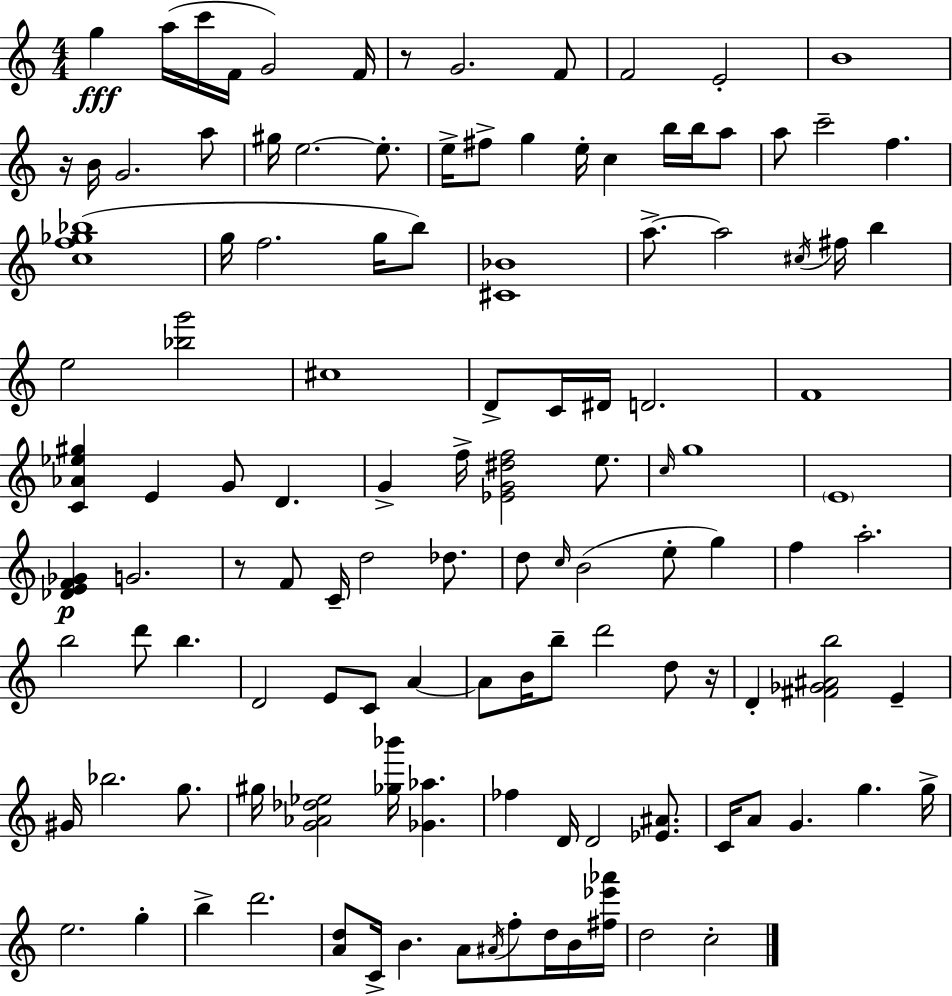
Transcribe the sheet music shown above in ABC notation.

X:1
T:
M:4/4
L:1/8
K:Am
!fff!g2 (a/2 c'/2 F/2 G4) F/2 | z G6 F | F4 .E4 | B8 |
z/2 B/2 G6 a | ^g/2 e6- .e3/2 | !accent!e/2 !accent!^f g2 .e/2 c2 b/2 b/2 a | a !tenuto!c'4 f3 |
([cf_g_b]8 | g/2 f6 g/2 b) | [^C_B]8 | !accent!a3/2- a4 {/^c/2} ^f/2 b2 |
e4 [_bg']4 | ^c8 | !accent!D C/2 ^D/2 =D6 | F8 |
[C_A_e^g]2 =E2 =G D3 | !accent!G2 !accent!f/2 [_EG^df]4 =e3/2 | {c/2} g8 | E8 |
!p![_DEF_G]2 =G6 | z F !tenuto!C/2 d4 _d3/2 | d {c/2} (B4 .e g2) | f2 .a6 |
b4 d' b3 | D4 E C A2- | A B/2 !tenuto!b d'4 d z/2 | .D2 [^F_G^Ab]4 !tenuto!E2 |
^G/2 _b6 =g3/2 | ^g/2 [=G_A_d_e]4 [_g_b']/2 [_G_a]3 | _f2 D/2 D4 [_E^A]3/2 | C/2 A G3 g3 !accent!g/2 |
e6 .g2 | !accent!b2 d'6 | [Ad] !accent!C/2 B3 A {/^A/2} .f d/2 B/2 [^f_e'_a']/2 | d4 .c4 |]